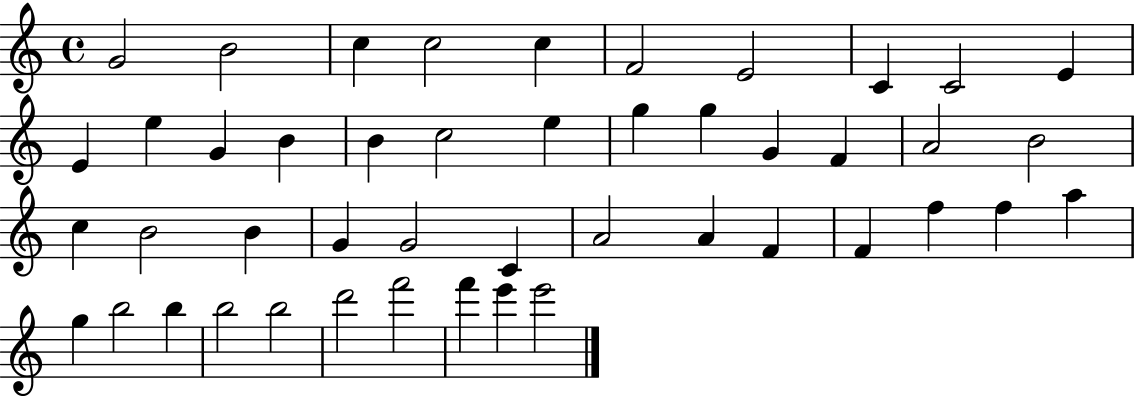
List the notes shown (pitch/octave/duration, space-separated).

G4/h B4/h C5/q C5/h C5/q F4/h E4/h C4/q C4/h E4/q E4/q E5/q G4/q B4/q B4/q C5/h E5/q G5/q G5/q G4/q F4/q A4/h B4/h C5/q B4/h B4/q G4/q G4/h C4/q A4/h A4/q F4/q F4/q F5/q F5/q A5/q G5/q B5/h B5/q B5/h B5/h D6/h F6/h F6/q E6/q E6/h